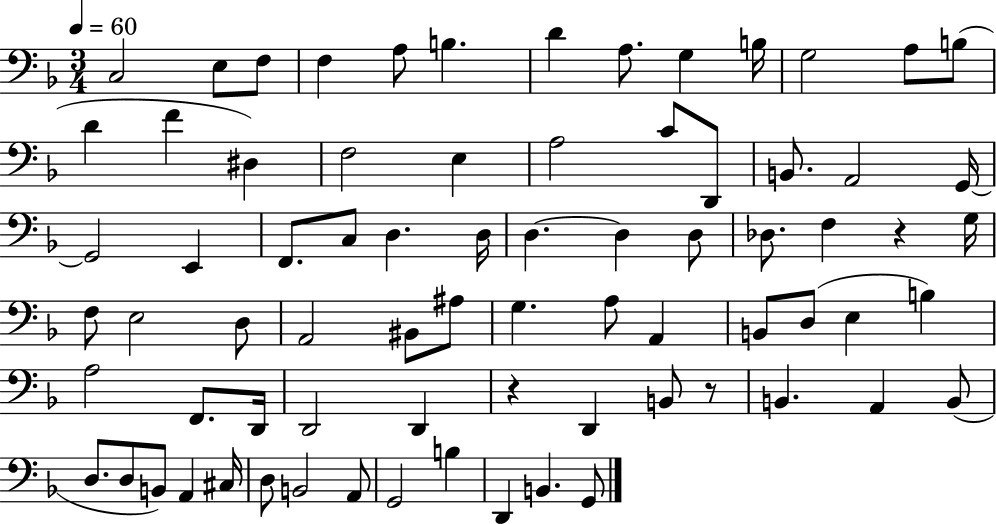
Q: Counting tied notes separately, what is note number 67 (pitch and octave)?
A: A2